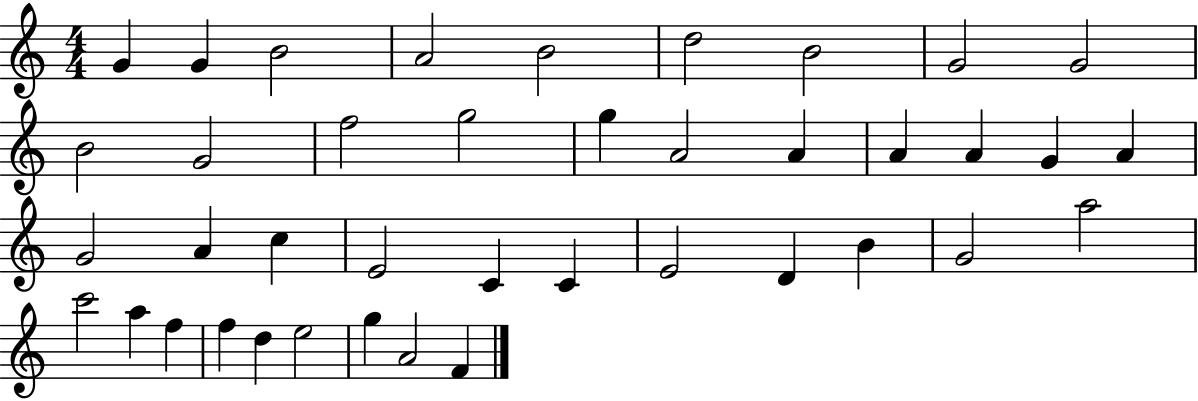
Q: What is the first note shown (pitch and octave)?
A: G4